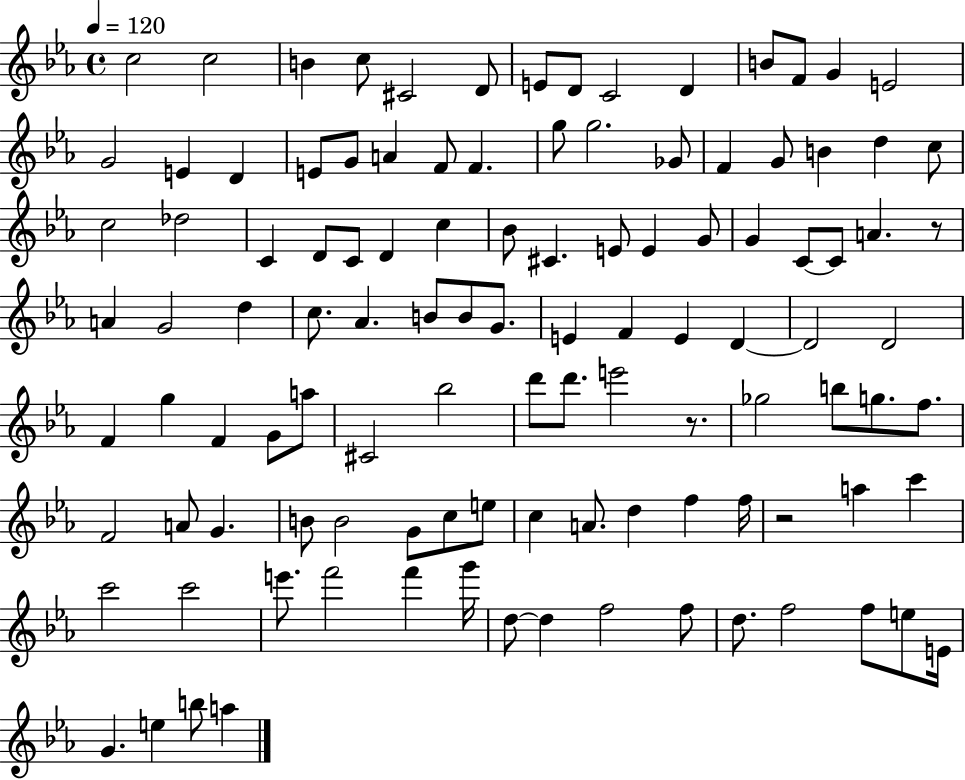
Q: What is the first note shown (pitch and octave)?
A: C5